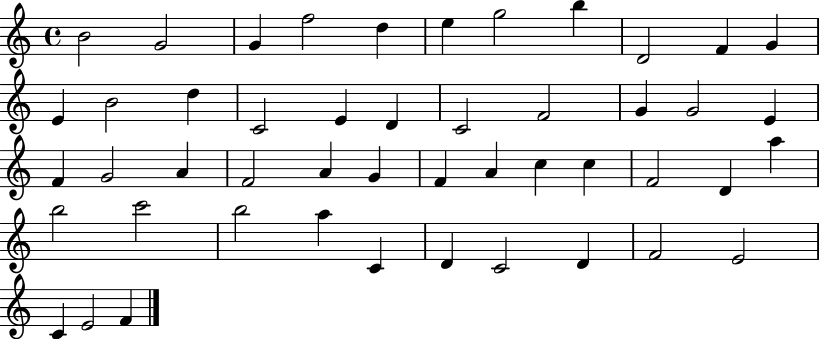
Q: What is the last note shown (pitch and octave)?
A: F4